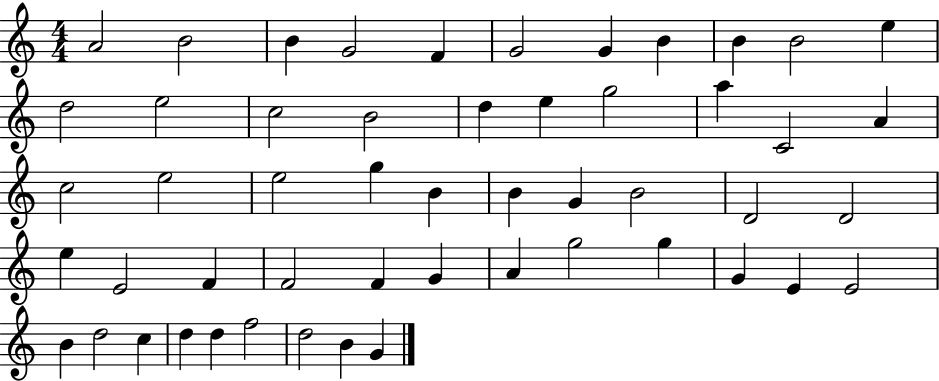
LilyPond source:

{
  \clef treble
  \numericTimeSignature
  \time 4/4
  \key c \major
  a'2 b'2 | b'4 g'2 f'4 | g'2 g'4 b'4 | b'4 b'2 e''4 | \break d''2 e''2 | c''2 b'2 | d''4 e''4 g''2 | a''4 c'2 a'4 | \break c''2 e''2 | e''2 g''4 b'4 | b'4 g'4 b'2 | d'2 d'2 | \break e''4 e'2 f'4 | f'2 f'4 g'4 | a'4 g''2 g''4 | g'4 e'4 e'2 | \break b'4 d''2 c''4 | d''4 d''4 f''2 | d''2 b'4 g'4 | \bar "|."
}